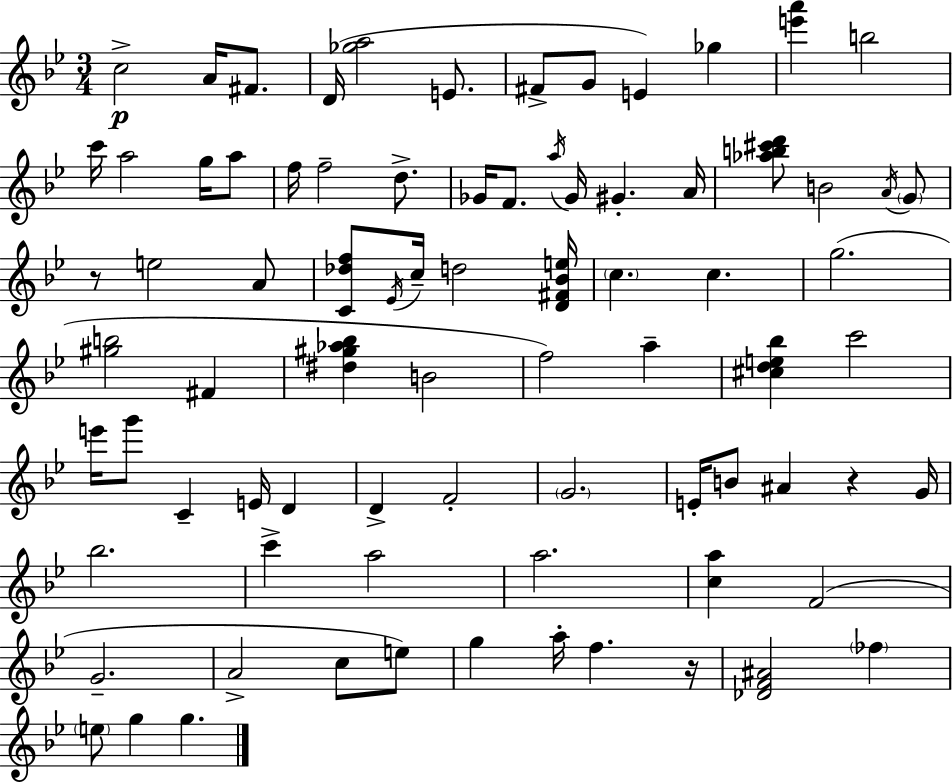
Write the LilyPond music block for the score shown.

{
  \clef treble
  \numericTimeSignature
  \time 3/4
  \key bes \major
  c''2->\p a'16 fis'8. | d'16( <ges'' a''>2 e'8. | fis'8-> g'8 e'4) ges''4 | <e''' a'''>4 b''2 | \break c'''16 a''2 g''16 a''8 | f''16 f''2-- d''8.-> | ges'16 f'8. \acciaccatura { a''16 } ges'16 gis'4.-. a'16 | <aes'' b'' cis''' d'''>8 b'2 \acciaccatura { a'16 } \parenthesize g'8 | \break r8 e''2 a'8 | <c' des'' f''>8 \acciaccatura { ees'16 } c''16-- d''2 <d' fis' bes' e''>16 | \parenthesize c''4. c''4. | g''2.( | \break <gis'' b''>2 fis'4 | <dis'' gis'' aes'' bes''>4 b'2 | f''2) a''4-- | <cis'' d'' e'' bes''>4 c'''2 | \break e'''16 g'''8 c'4-- e'16 d'4 | d'4-> f'2-. | \parenthesize g'2. | e'16-. b'8 ais'4 r4 g'16 | \break bes''2. | c'''4-> a''2 | a''2. | <c'' a''>4 f'2( | \break g'2.-- | a'2-> c''8 e''8) | g''4 a''16-. f''4. r16 | <des' f' ais'>2 \parenthesize fes''4 | \break \parenthesize e''8 g''4 g''4. | \bar "|."
}